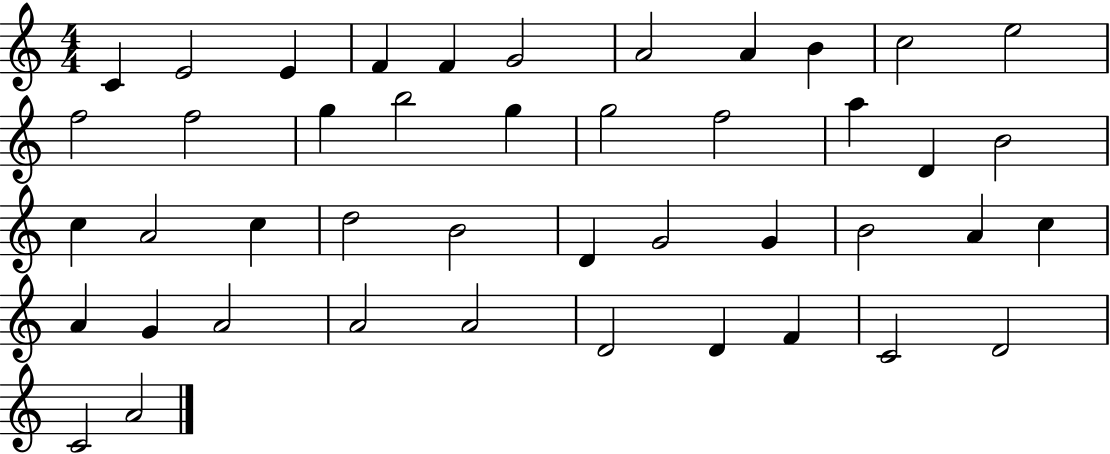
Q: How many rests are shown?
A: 0